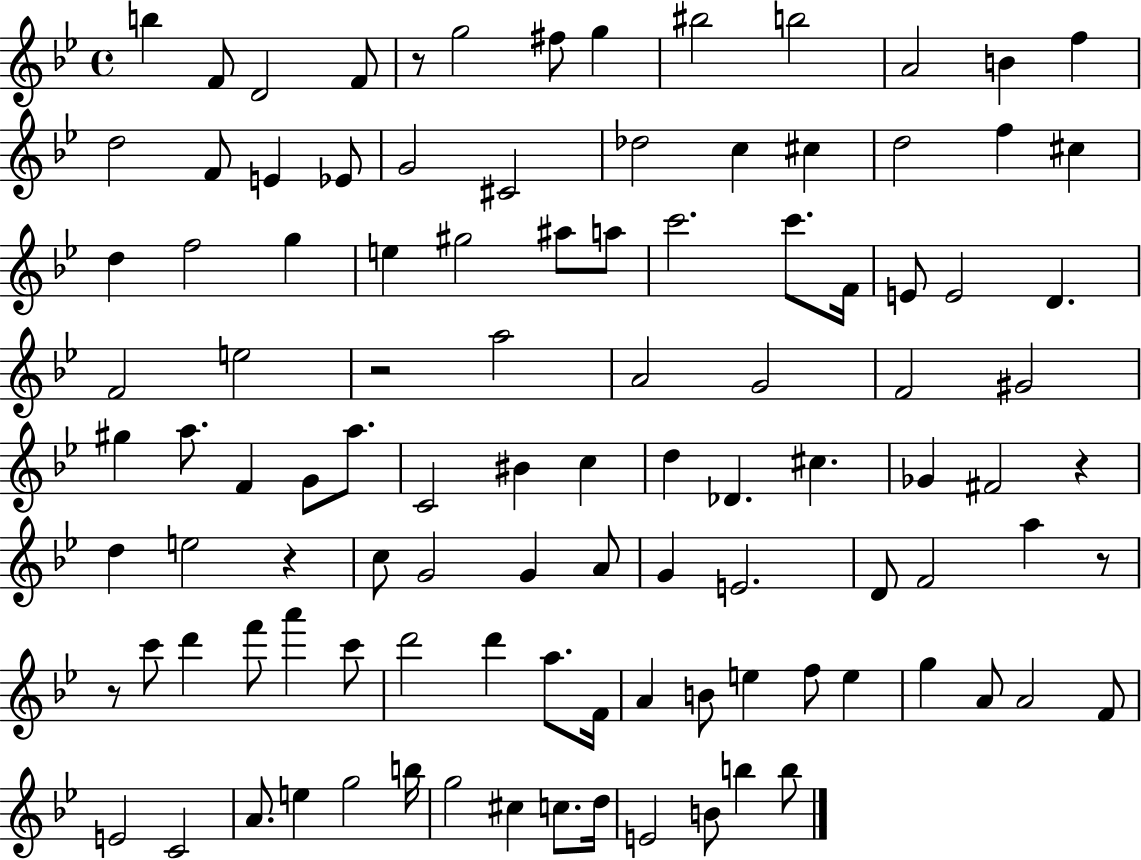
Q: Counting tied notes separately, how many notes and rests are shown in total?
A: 106